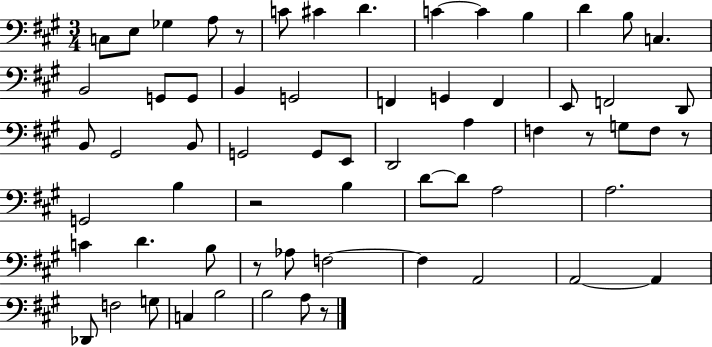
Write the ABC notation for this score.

X:1
T:
M:3/4
L:1/8
K:A clef=bass
=C, E, _G,2 A, z | =C ^C2 D3 | =C2- =C2 B,2 | D2 B, =C,3 |
B,,4 =G,, =G,, | B,,2 =G,,4 | =F,,2 =G,,2 =F,,2 | E,, =F,,4 D,, |
B,, G,,4 B,, | =G,,4 =G,, E,, | D,,4 A,2 | =F,2 z =G, =F, z |
=G,,4 B,2 | z4 B,2 | D- D A,4 | A,6 |
=C2 D3 B, | z _A, =F,4- | =F,2 A,,4 | A,,4- A,,2 |
_D,, =F,4 =G, | =C,2 B,4 | B,4 A, z |]